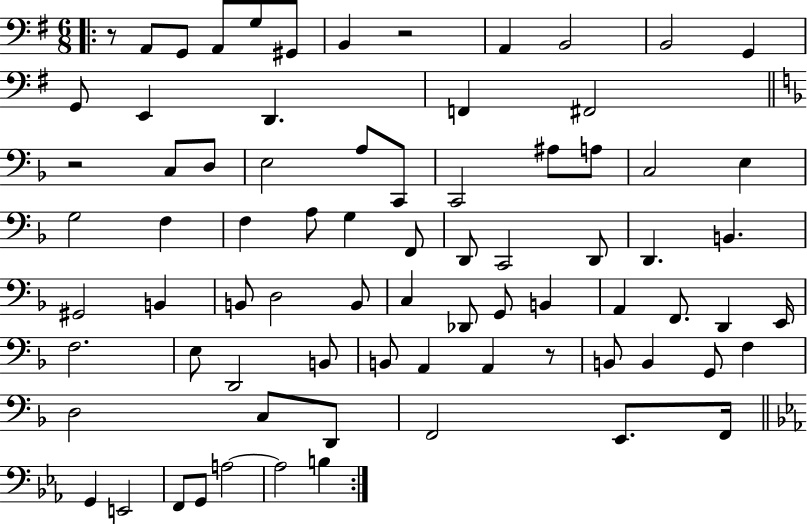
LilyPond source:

{
  \clef bass
  \numericTimeSignature
  \time 6/8
  \key g \major
  \repeat volta 2 { \bar ".|:" r8 a,8 g,8 a,8 g8 gis,8 | b,4 r2 | a,4 b,2 | b,2 g,4 | \break g,8 e,4 d,4. | f,4 fis,2 | \bar "||" \break \key d \minor r2 c8 d8 | e2 a8 c,8 | c,2 ais8 a8 | c2 e4 | \break g2 f4 | f4 a8 g4 f,8 | d,8 c,2 d,8 | d,4. b,4. | \break gis,2 b,4 | b,8 d2 b,8 | c4 des,8 g,8 b,4 | a,4 f,8. d,4 e,16 | \break f2. | e8 d,2 b,8 | b,8 a,4 a,4 r8 | b,8 b,4 g,8 f4 | \break d2 c8 d,8 | f,2 e,8. f,16 | \bar "||" \break \key ees \major g,4 e,2 | f,8 g,8 a2~ | a2 b4 | }
}